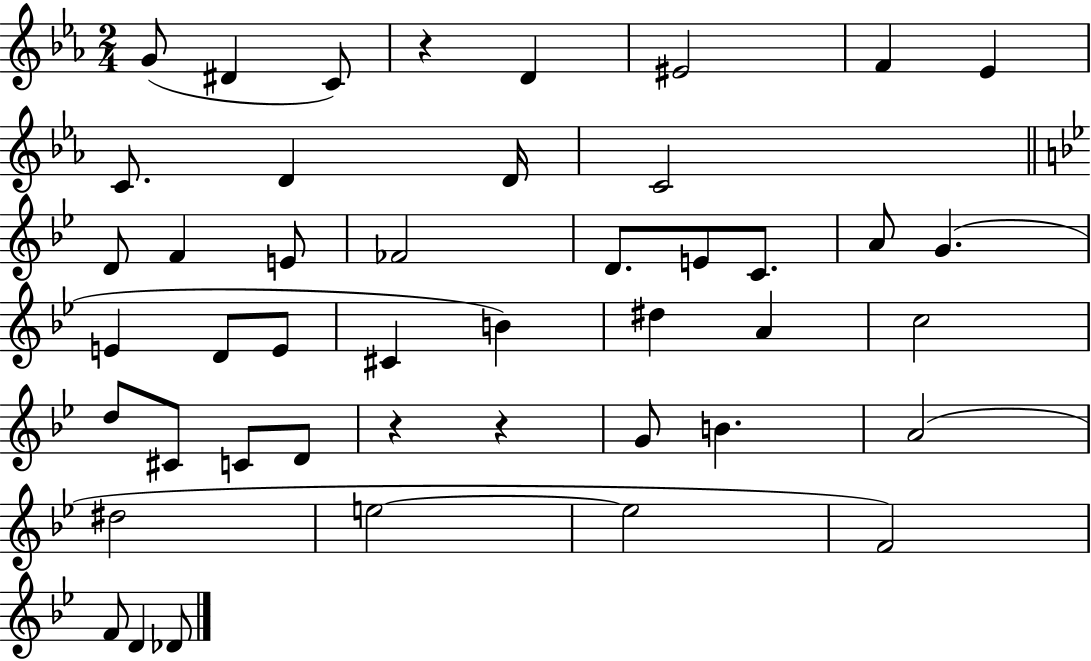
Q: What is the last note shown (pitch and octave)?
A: Db4